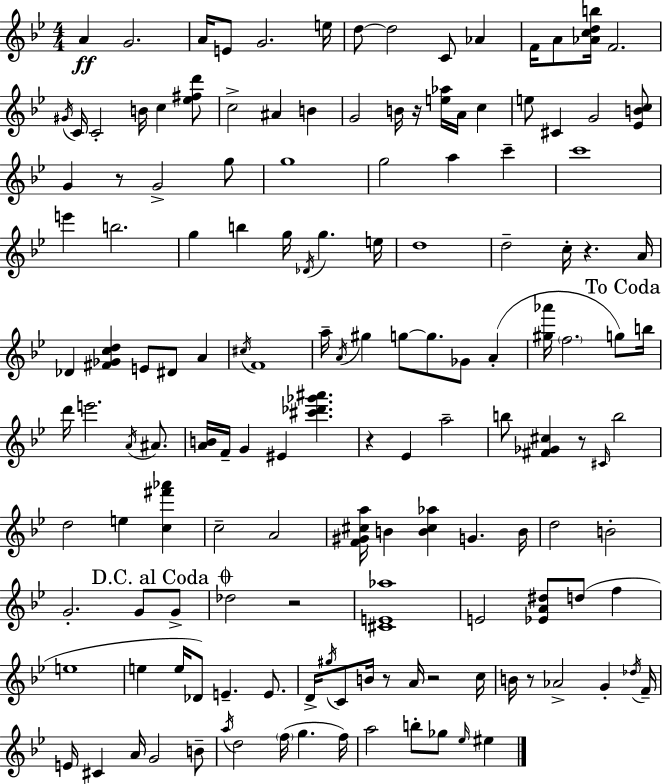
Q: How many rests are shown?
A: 9